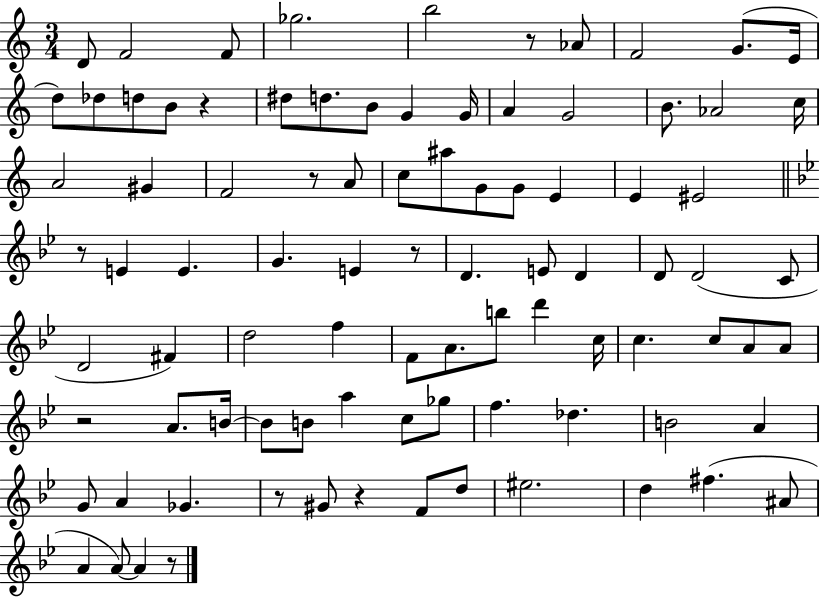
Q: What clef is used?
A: treble